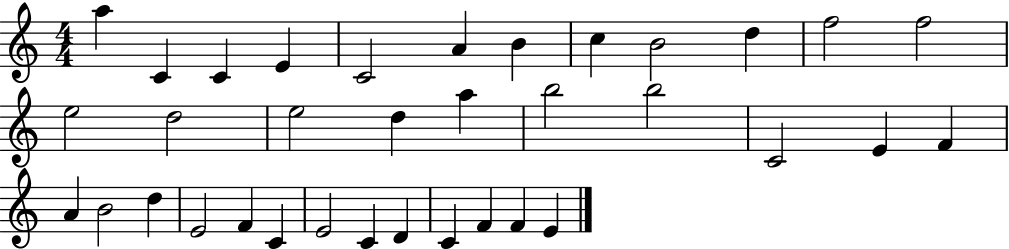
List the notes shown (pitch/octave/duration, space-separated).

A5/q C4/q C4/q E4/q C4/h A4/q B4/q C5/q B4/h D5/q F5/h F5/h E5/h D5/h E5/h D5/q A5/q B5/h B5/h C4/h E4/q F4/q A4/q B4/h D5/q E4/h F4/q C4/q E4/h C4/q D4/q C4/q F4/q F4/q E4/q